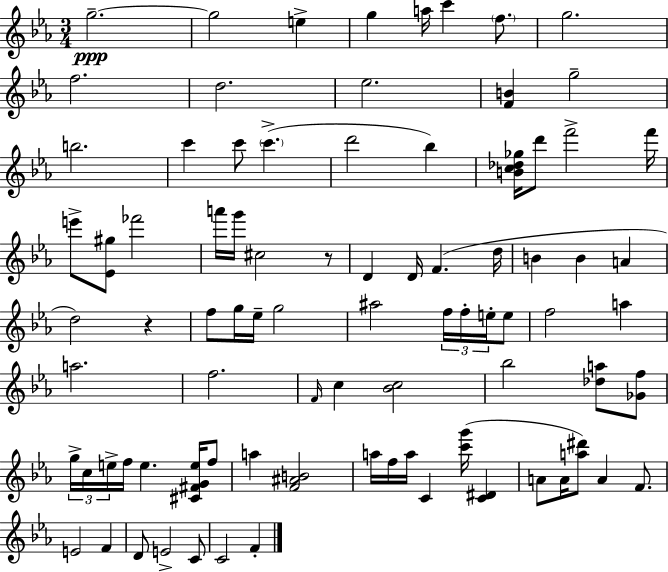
G5/h. G5/h E5/q G5/q A5/s C6/q F5/e. G5/h. F5/h. D5/h. Eb5/h. [F4,B4]/q G5/h B5/h. C6/q C6/e C6/q. D6/h Bb5/q [B4,C5,Db5,Gb5]/s D6/e F6/h F6/s E6/e [Eb4,G#5]/e Fb6/h A6/s G6/s C#5/h R/e D4/q D4/s F4/q. D5/s B4/q B4/q A4/q D5/h R/q F5/e G5/s Eb5/s G5/h A#5/h 3(F5/s F5/s E5/s) E5/e F5/h A5/q A5/h. F5/h. {F4/s} C5/q [Bb4,C5]/h Bb5/h [Db5,A5]/e [Gb4,F5]/e 3(G5/s C5/s E5/s) F5/s E5/q. [C#4,F#4,G4,E5]/s F5/e A5/q [F4,A#4,B4]/h A5/s F5/s A5/s C4/q [C6,G6]/s [C4,D#4]/q A4/e A4/s [A5,D#6]/e A4/q F4/e. E4/h F4/q D4/e E4/h C4/e C4/h F4/q